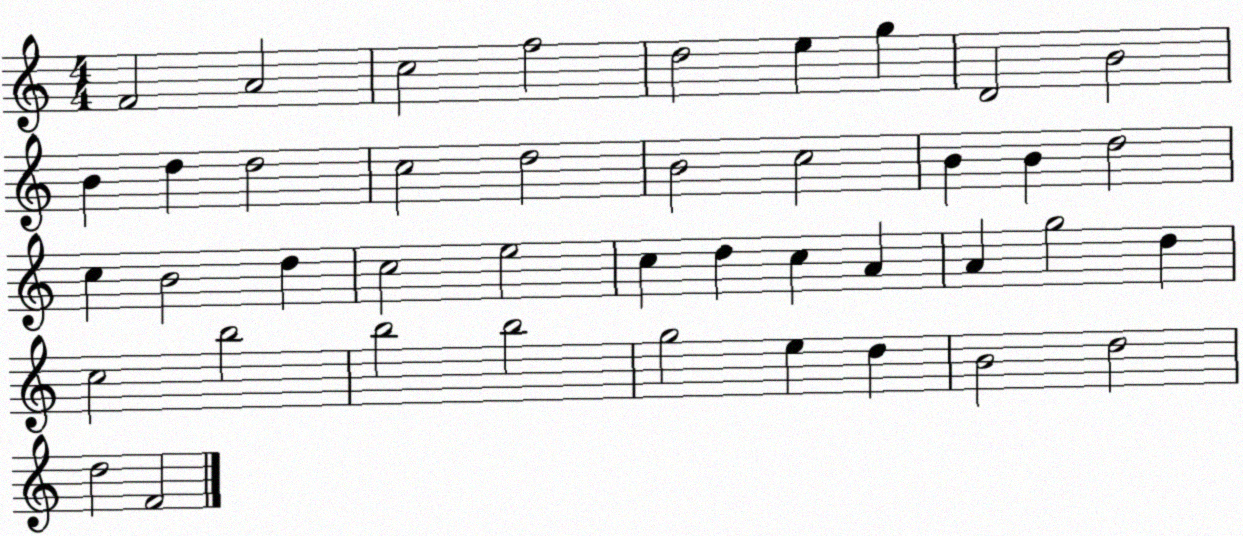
X:1
T:
M:4/4
L:1/8
K:C
F4 A4 | c4 f4 | d4 e2 g2 | D4 B4 |
B2 d2 d4 | c4 d4 | B4 c4 | B2 B2 d4 |
c2 B4 d2 | c4 e4 | c2 d2 c2 A2 | A2 g4 d2 |
c4 b4 | b4 b4 | g4 e2 d2 | B4 d4 |
d4 F4 |]